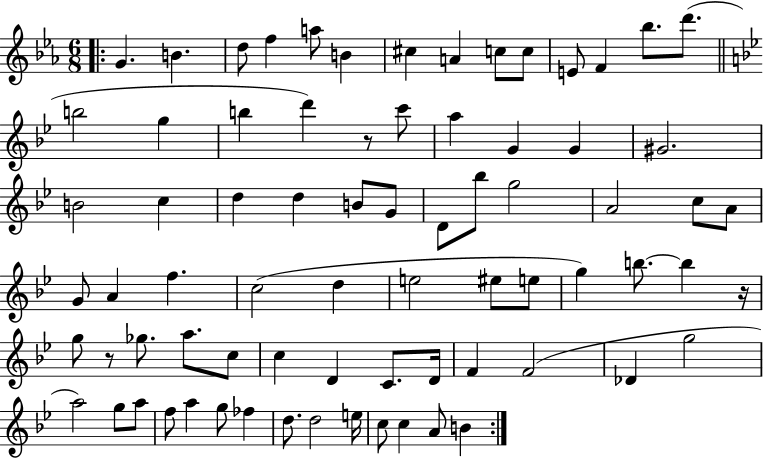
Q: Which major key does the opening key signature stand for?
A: Eb major